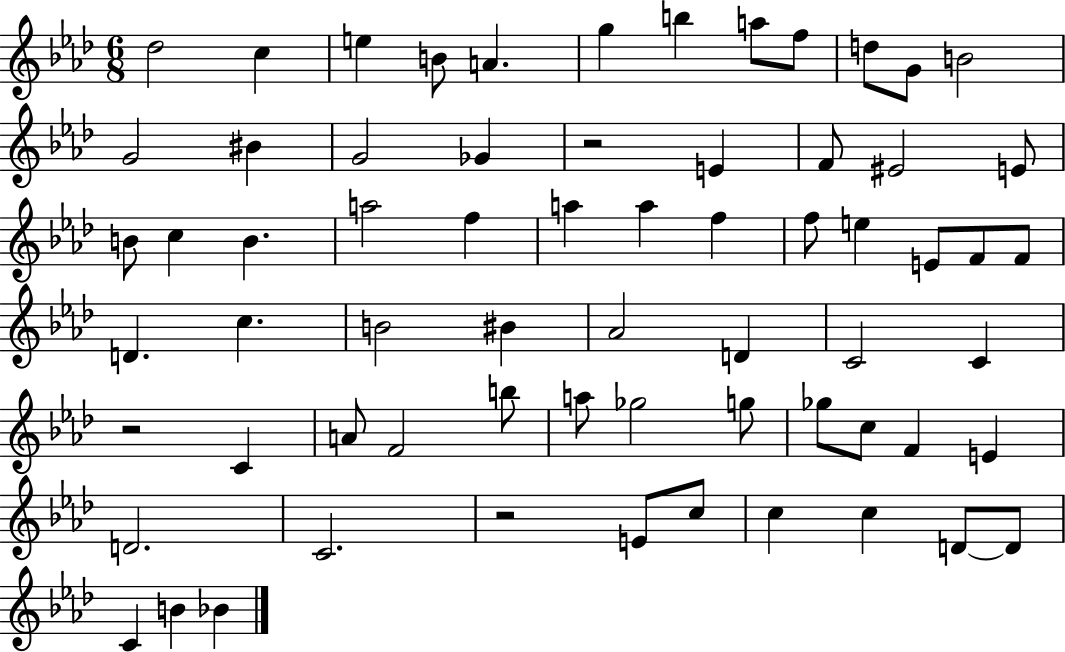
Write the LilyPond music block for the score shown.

{
  \clef treble
  \numericTimeSignature
  \time 6/8
  \key aes \major
  des''2 c''4 | e''4 b'8 a'4. | g''4 b''4 a''8 f''8 | d''8 g'8 b'2 | \break g'2 bis'4 | g'2 ges'4 | r2 e'4 | f'8 eis'2 e'8 | \break b'8 c''4 b'4. | a''2 f''4 | a''4 a''4 f''4 | f''8 e''4 e'8 f'8 f'8 | \break d'4. c''4. | b'2 bis'4 | aes'2 d'4 | c'2 c'4 | \break r2 c'4 | a'8 f'2 b''8 | a''8 ges''2 g''8 | ges''8 c''8 f'4 e'4 | \break d'2. | c'2. | r2 e'8 c''8 | c''4 c''4 d'8~ d'8 | \break c'4 b'4 bes'4 | \bar "|."
}